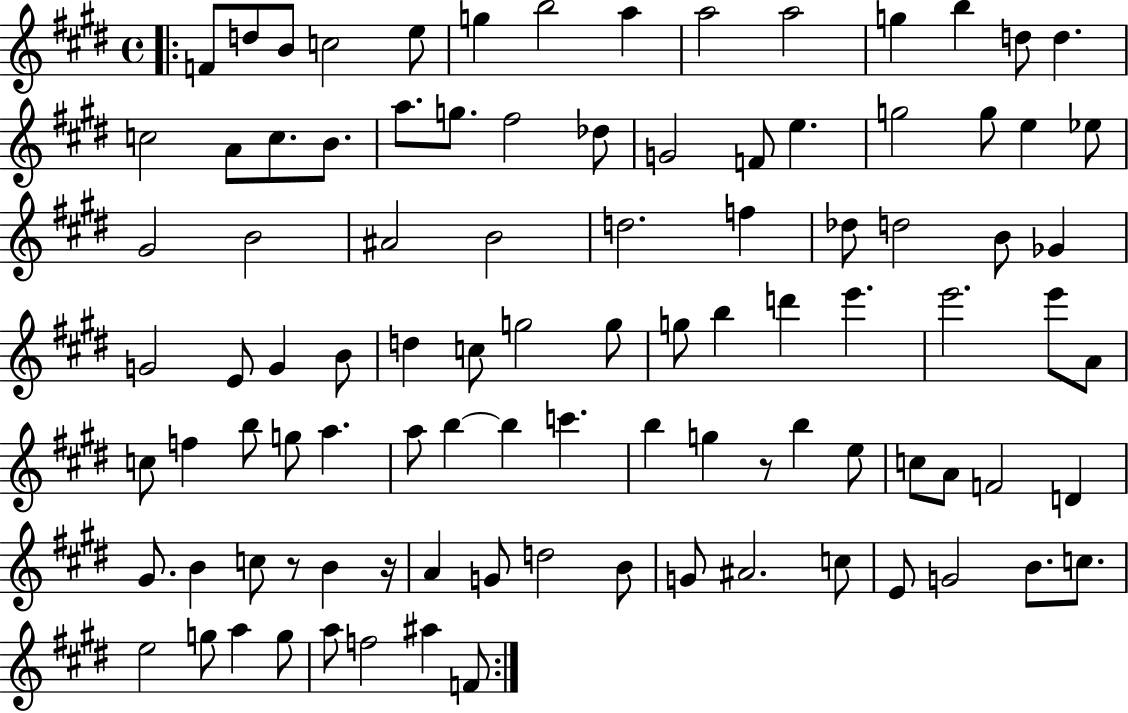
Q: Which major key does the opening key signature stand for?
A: E major